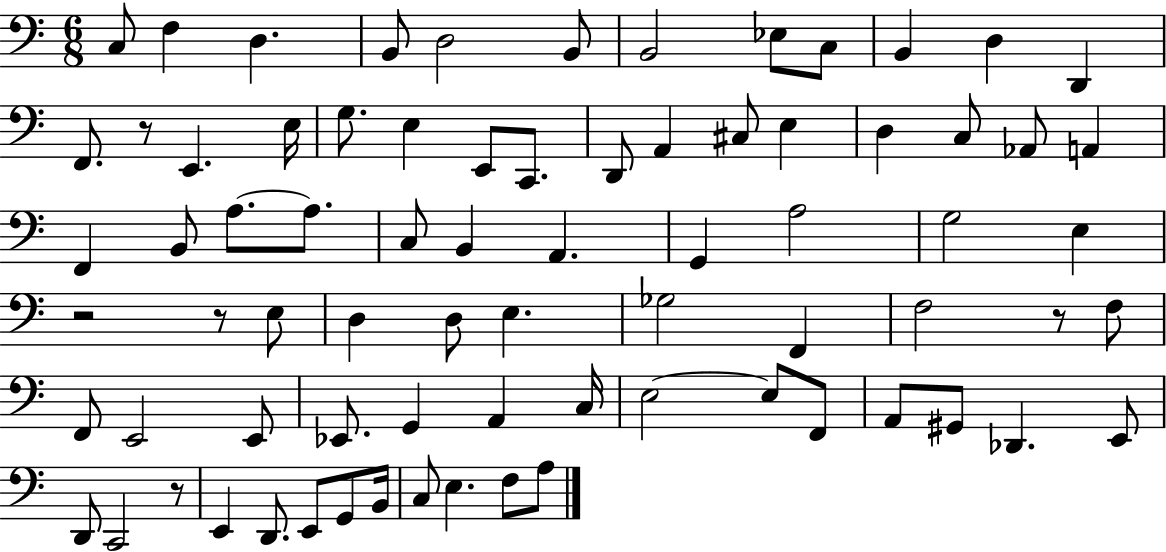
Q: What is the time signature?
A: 6/8